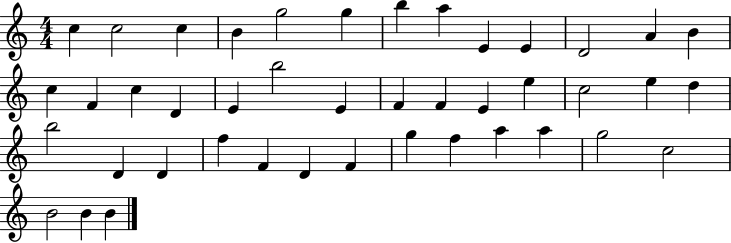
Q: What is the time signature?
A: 4/4